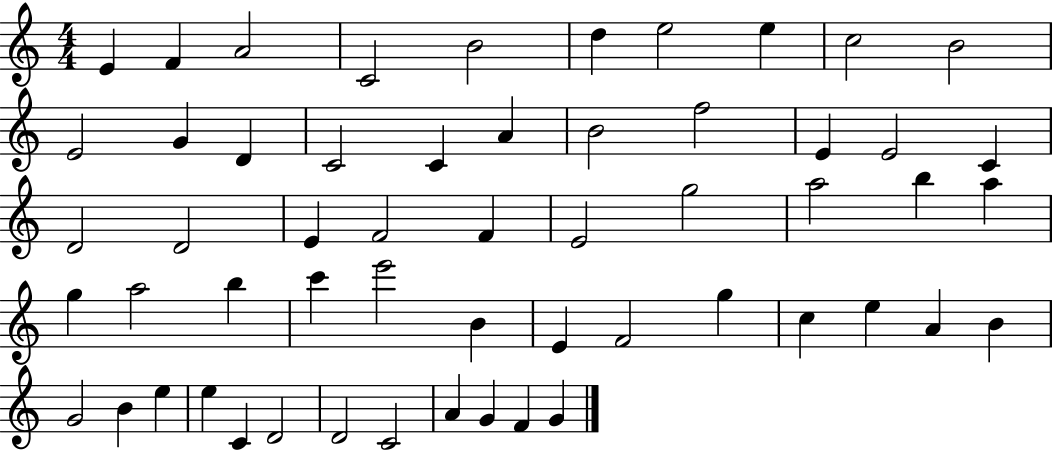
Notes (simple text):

E4/q F4/q A4/h C4/h B4/h D5/q E5/h E5/q C5/h B4/h E4/h G4/q D4/q C4/h C4/q A4/q B4/h F5/h E4/q E4/h C4/q D4/h D4/h E4/q F4/h F4/q E4/h G5/h A5/h B5/q A5/q G5/q A5/h B5/q C6/q E6/h B4/q E4/q F4/h G5/q C5/q E5/q A4/q B4/q G4/h B4/q E5/q E5/q C4/q D4/h D4/h C4/h A4/q G4/q F4/q G4/q